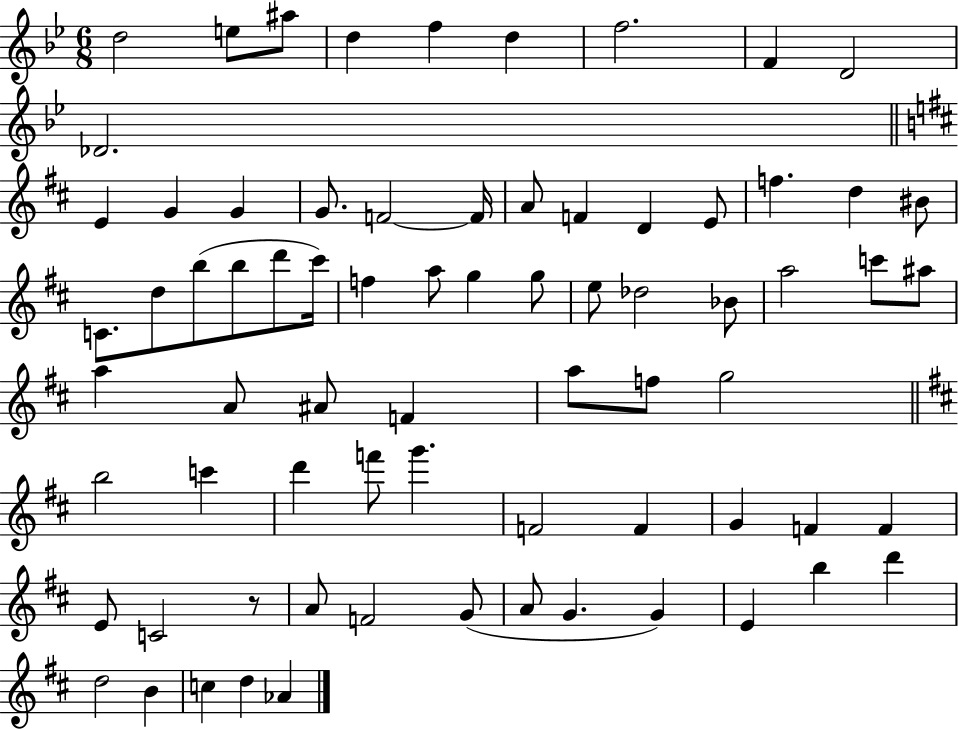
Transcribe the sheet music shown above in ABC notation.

X:1
T:
M:6/8
L:1/8
K:Bb
d4 =e ^a | d2 f2 d2 | f6 | F2 D4 |
_D6 ||
K:D
E2 G2 G2 | G3/2 =F4- =F/2 | A =F2 D2 E | =f3 d2 ^B |
=C3/2 d (b b d' ^c'/2) | =f2 a g2 g | e _d4 _B | a4 =c' ^a |
a2 A ^A =F2 | a =f g4 ||
K:D
b4 =c'2 | d'2 =f' g'3 | =F4 =F2 | G2 =F2 =F2 |
E =C4 z | A =F4 (G | A G3 G2) | E2 b2 d'2 |
d4 B2 | =c2 d2 _A2 |]